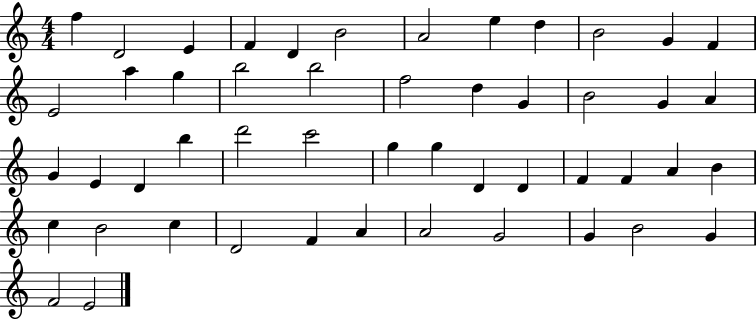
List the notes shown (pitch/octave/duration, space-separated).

F5/q D4/h E4/q F4/q D4/q B4/h A4/h E5/q D5/q B4/h G4/q F4/q E4/h A5/q G5/q B5/h B5/h F5/h D5/q G4/q B4/h G4/q A4/q G4/q E4/q D4/q B5/q D6/h C6/h G5/q G5/q D4/q D4/q F4/q F4/q A4/q B4/q C5/q B4/h C5/q D4/h F4/q A4/q A4/h G4/h G4/q B4/h G4/q F4/h E4/h